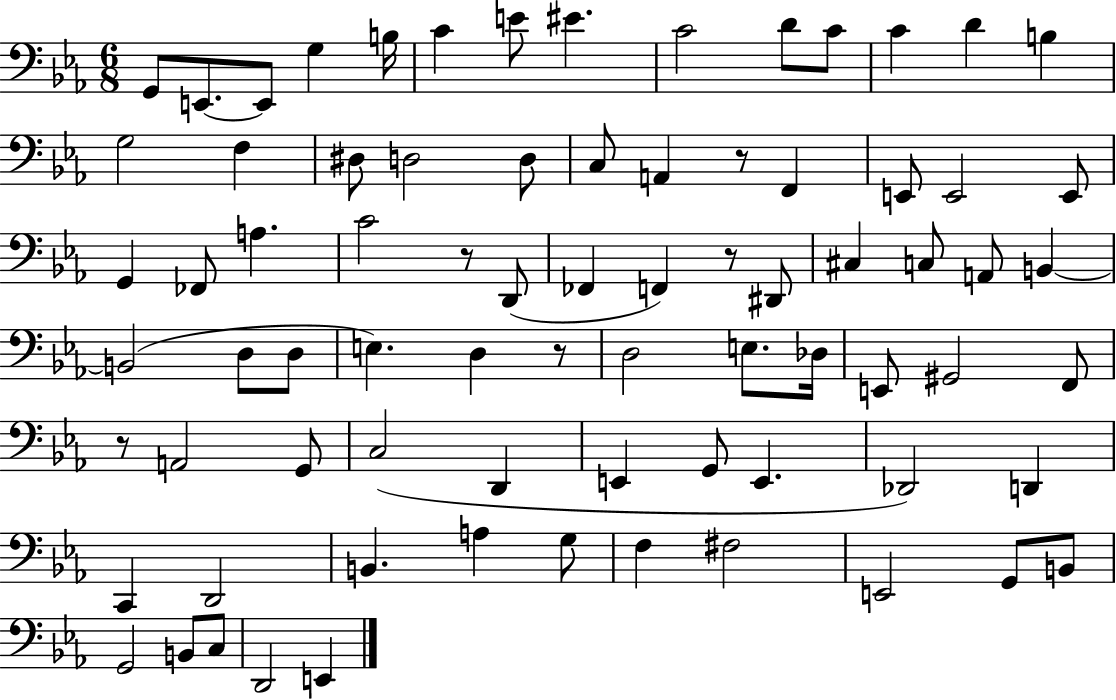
{
  \clef bass
  \numericTimeSignature
  \time 6/8
  \key ees \major
  g,8 e,8.~ e,8 g4 b16 | c'4 e'8 eis'4. | c'2 d'8 c'8 | c'4 d'4 b4 | \break g2 f4 | dis8 d2 d8 | c8 a,4 r8 f,4 | e,8 e,2 e,8 | \break g,4 fes,8 a4. | c'2 r8 d,8( | fes,4 f,4) r8 dis,8 | cis4 c8 a,8 b,4~ | \break b,2( d8 d8 | e4.) d4 r8 | d2 e8. des16 | e,8 gis,2 f,8 | \break r8 a,2 g,8 | c2( d,4 | e,4 g,8 e,4. | des,2) d,4 | \break c,4 d,2 | b,4. a4 g8 | f4 fis2 | e,2 g,8 b,8 | \break g,2 b,8 c8 | d,2 e,4 | \bar "|."
}